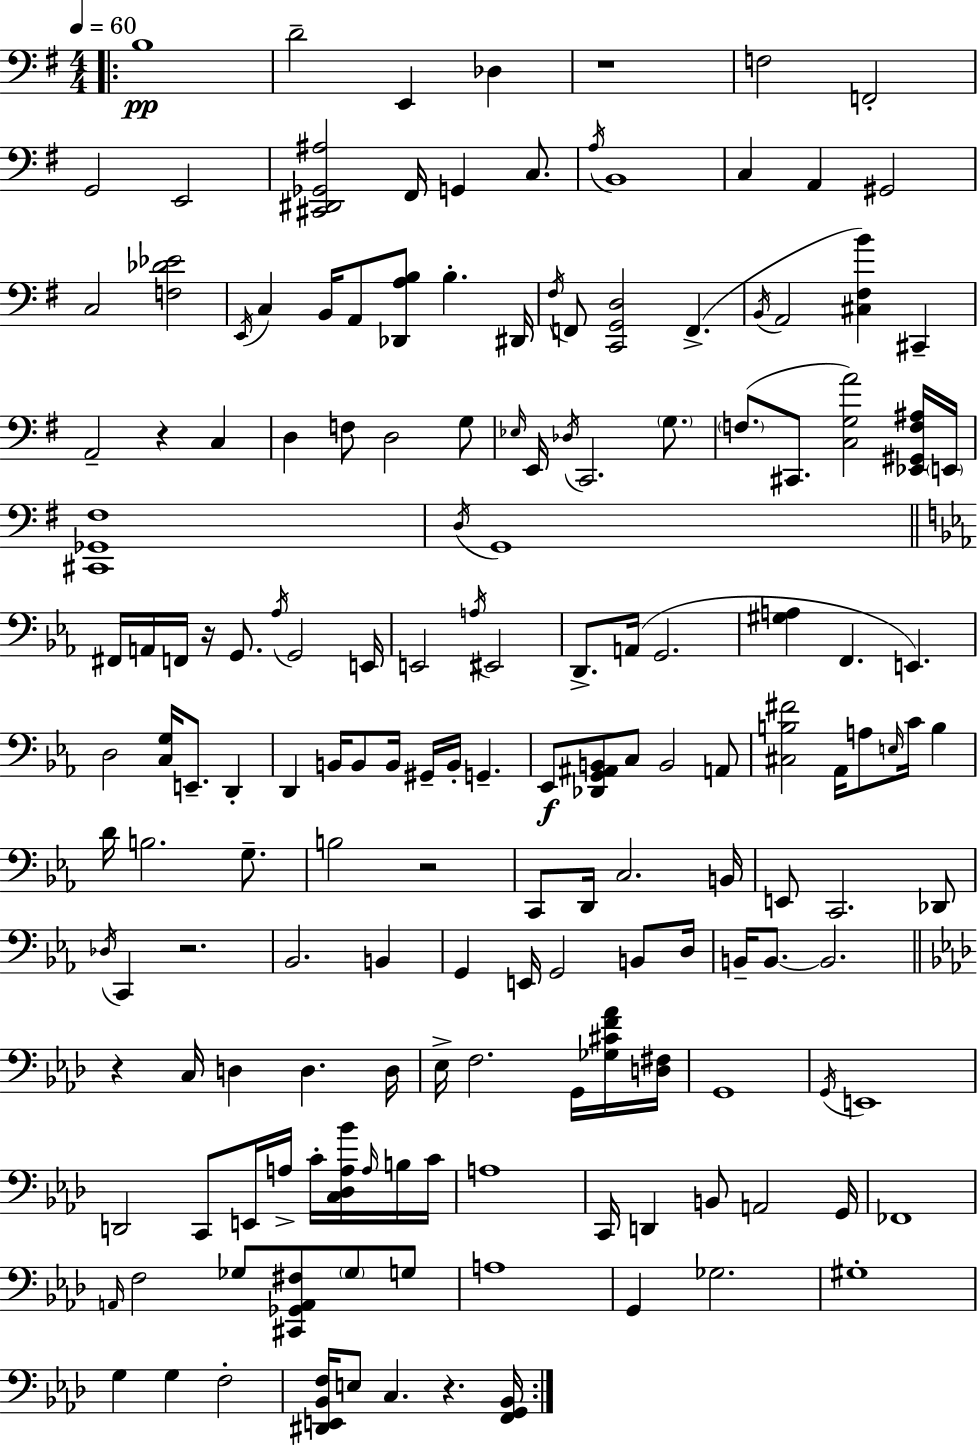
B3/w D4/h E2/q Db3/q R/w F3/h F2/h G2/h E2/h [C#2,D#2,Gb2,A#3]/h F#2/s G2/q C3/e. {A3/s} B2/w C3/q A2/q G#2/h C3/h [F3,Db4,Eb4]/h {E2/s} C3/q B2/s A2/e [Db2,A3,B3]/e B3/q. D#2/s {F#3/s} F2/e [C2,G2,D3]/h F2/q. {B2/s} A2/h [C#3,F#3,B4]/q C#2/q A2/h R/q C3/q D3/q F3/e D3/h G3/e {Eb3/s} E2/s {Db3/s} C2/h. G3/e. F3/e. C#2/e. [C3,G3,A4]/h [Eb2,G#2,F3,A#3]/s E2/s [C#2,Gb2,F#3]/w {D3/s} G2/w F#2/s A2/s F2/s R/s G2/e. {Ab3/s} G2/h E2/s E2/h {A3/s} E#2/h D2/e. A2/s G2/h. [G#3,A3]/q F2/q. E2/q. D3/h [C3,G3]/s E2/e. D2/q D2/q B2/s B2/e B2/s G#2/s B2/s G2/q. Eb2/e [Db2,G2,A#2,B2]/e C3/e B2/h A2/e [C#3,B3,F#4]/h Ab2/s A3/e {E3/s} C4/s B3/q D4/s B3/h. G3/e. B3/h R/h C2/e D2/s C3/h. B2/s E2/e C2/h. Db2/e {Db3/s} C2/q R/h. Bb2/h. B2/q G2/q E2/s G2/h B2/e D3/s B2/s B2/e. B2/h. R/q C3/s D3/q D3/q. D3/s Eb3/s F3/h. G2/s [Gb3,C#4,F4,Ab4]/s [D3,F#3]/s G2/w {G2/s} E2/w D2/h C2/e E2/s A3/s C4/s [C3,Db3,A3,Bb4]/s {A3/s} B3/s C4/s A3/w C2/s D2/q B2/e A2/h G2/s Fb2/w {A2/s} F3/h Gb3/e [C#2,Gb2,A2,F#3]/e Gb3/e G3/e A3/w G2/q Gb3/h. G#3/w G3/q G3/q F3/h [D#2,E2,Bb2,F3]/s E3/e C3/q. R/q. [F2,G2,Bb2]/s